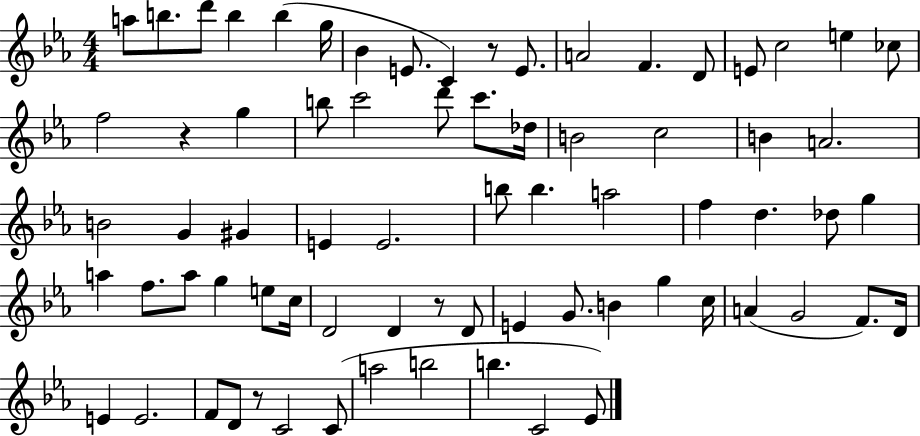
{
  \clef treble
  \numericTimeSignature
  \time 4/4
  \key ees \major
  a''8 b''8. d'''8 b''4 b''4( g''16 | bes'4 e'8. c'4) r8 e'8. | a'2 f'4. d'8 | e'8 c''2 e''4 ces''8 | \break f''2 r4 g''4 | b''8 c'''2 d'''8 c'''8. des''16 | b'2 c''2 | b'4 a'2. | \break b'2 g'4 gis'4 | e'4 e'2. | b''8 b''4. a''2 | f''4 d''4. des''8 g''4 | \break a''4 f''8. a''8 g''4 e''8 c''16 | d'2 d'4 r8 d'8 | e'4 g'8. b'4 g''4 c''16 | a'4( g'2 f'8.) d'16 | \break e'4 e'2. | f'8 d'8 r8 c'2 c'8( | a''2 b''2 | b''4. c'2 ees'8) | \break \bar "|."
}